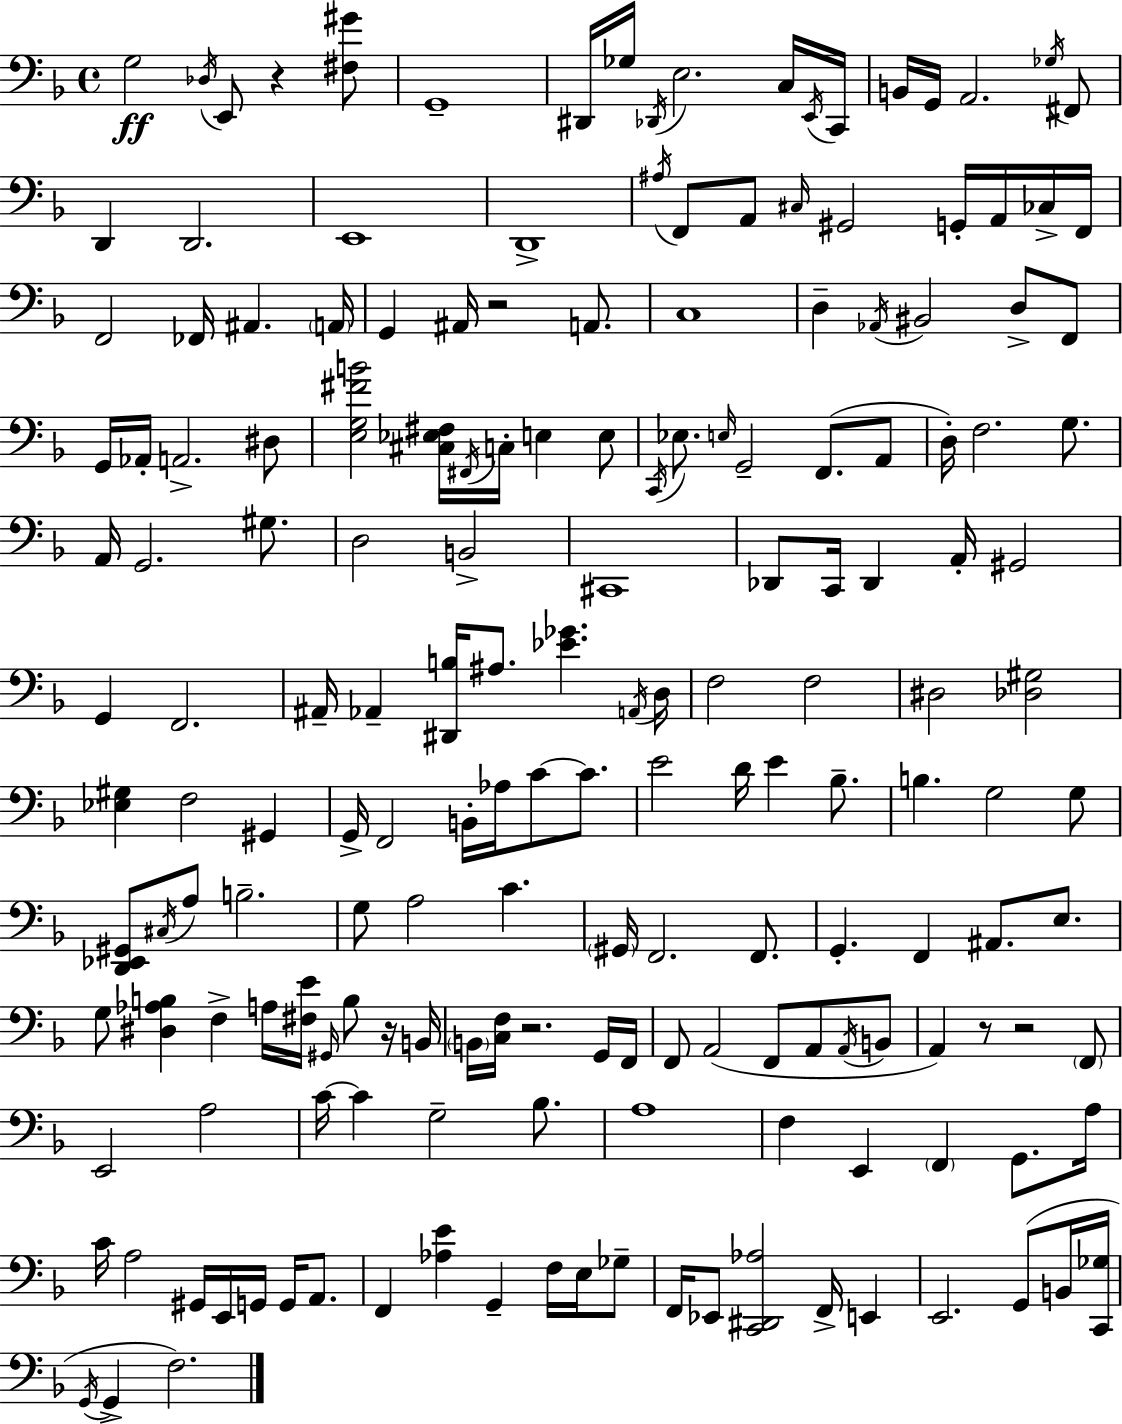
G3/h {Db3/s} E2/e R/q [F#3,G#4]/e G2/w D#2/s Gb3/s {Db2/s} E3/h. C3/s {E2/s} C2/s B2/s G2/s A2/h. {Gb3/s} F#2/e D2/q D2/h. E2/w D2/w {A#3/s} F2/e A2/e {C#3/s} G#2/h G2/s A2/s Cb3/s F2/s F2/h Fb2/s A#2/q. A2/s G2/q A#2/s R/h A2/e. C3/w D3/q {Ab2/s} B#2/h D3/e F2/e G2/s Ab2/s A2/h. D#3/e [E3,G3,F#4,B4]/h [C#3,Eb3,F#3]/s {F#2/s} C3/s E3/q E3/e {C2/s} Eb3/e. {E3/s} G2/h F2/e. A2/e D3/s F3/h. G3/e. A2/s G2/h. G#3/e. D3/h B2/h C#2/w Db2/e C2/s Db2/q A2/s G#2/h G2/q F2/h. A#2/s Ab2/q [D#2,B3]/s A#3/e. [Eb4,Gb4]/q. {A2/s} D3/s F3/h F3/h D#3/h [Db3,G#3]/h [Eb3,G#3]/q F3/h G#2/q G2/s F2/h B2/s Ab3/s C4/e C4/e. E4/h D4/s E4/q Bb3/e. B3/q. G3/h G3/e [D2,Eb2,G#2]/e {C#3/s} A3/e B3/h. G3/e A3/h C4/q. G#2/s F2/h. F2/e. G2/q. F2/q A#2/e. E3/e. G3/e [D#3,Ab3,B3]/q F3/q A3/s [F#3,E4]/s {G#2/s} B3/e R/s B2/s B2/s [C3,F3]/s R/h. G2/s F2/s F2/e A2/h F2/e A2/e {A2/s} B2/e A2/q R/e R/h F2/e E2/h A3/h C4/s C4/q G3/h Bb3/e. A3/w F3/q E2/q F2/q G2/e. A3/s C4/s A3/h G#2/s E2/s G2/s G2/s A2/e. F2/q [Ab3,E4]/q G2/q F3/s E3/s Gb3/e F2/s Eb2/e [C2,D#2,Ab3]/h F2/s E2/q E2/h. G2/e B2/s [C2,Gb3]/s {G2/s} G2/q F3/h.